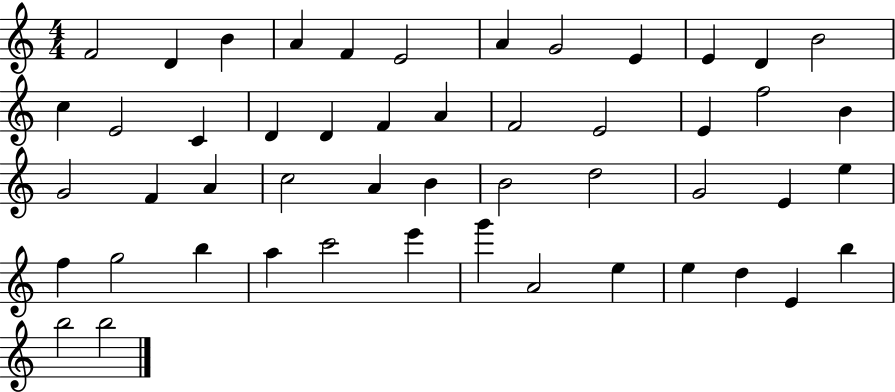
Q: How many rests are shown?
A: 0